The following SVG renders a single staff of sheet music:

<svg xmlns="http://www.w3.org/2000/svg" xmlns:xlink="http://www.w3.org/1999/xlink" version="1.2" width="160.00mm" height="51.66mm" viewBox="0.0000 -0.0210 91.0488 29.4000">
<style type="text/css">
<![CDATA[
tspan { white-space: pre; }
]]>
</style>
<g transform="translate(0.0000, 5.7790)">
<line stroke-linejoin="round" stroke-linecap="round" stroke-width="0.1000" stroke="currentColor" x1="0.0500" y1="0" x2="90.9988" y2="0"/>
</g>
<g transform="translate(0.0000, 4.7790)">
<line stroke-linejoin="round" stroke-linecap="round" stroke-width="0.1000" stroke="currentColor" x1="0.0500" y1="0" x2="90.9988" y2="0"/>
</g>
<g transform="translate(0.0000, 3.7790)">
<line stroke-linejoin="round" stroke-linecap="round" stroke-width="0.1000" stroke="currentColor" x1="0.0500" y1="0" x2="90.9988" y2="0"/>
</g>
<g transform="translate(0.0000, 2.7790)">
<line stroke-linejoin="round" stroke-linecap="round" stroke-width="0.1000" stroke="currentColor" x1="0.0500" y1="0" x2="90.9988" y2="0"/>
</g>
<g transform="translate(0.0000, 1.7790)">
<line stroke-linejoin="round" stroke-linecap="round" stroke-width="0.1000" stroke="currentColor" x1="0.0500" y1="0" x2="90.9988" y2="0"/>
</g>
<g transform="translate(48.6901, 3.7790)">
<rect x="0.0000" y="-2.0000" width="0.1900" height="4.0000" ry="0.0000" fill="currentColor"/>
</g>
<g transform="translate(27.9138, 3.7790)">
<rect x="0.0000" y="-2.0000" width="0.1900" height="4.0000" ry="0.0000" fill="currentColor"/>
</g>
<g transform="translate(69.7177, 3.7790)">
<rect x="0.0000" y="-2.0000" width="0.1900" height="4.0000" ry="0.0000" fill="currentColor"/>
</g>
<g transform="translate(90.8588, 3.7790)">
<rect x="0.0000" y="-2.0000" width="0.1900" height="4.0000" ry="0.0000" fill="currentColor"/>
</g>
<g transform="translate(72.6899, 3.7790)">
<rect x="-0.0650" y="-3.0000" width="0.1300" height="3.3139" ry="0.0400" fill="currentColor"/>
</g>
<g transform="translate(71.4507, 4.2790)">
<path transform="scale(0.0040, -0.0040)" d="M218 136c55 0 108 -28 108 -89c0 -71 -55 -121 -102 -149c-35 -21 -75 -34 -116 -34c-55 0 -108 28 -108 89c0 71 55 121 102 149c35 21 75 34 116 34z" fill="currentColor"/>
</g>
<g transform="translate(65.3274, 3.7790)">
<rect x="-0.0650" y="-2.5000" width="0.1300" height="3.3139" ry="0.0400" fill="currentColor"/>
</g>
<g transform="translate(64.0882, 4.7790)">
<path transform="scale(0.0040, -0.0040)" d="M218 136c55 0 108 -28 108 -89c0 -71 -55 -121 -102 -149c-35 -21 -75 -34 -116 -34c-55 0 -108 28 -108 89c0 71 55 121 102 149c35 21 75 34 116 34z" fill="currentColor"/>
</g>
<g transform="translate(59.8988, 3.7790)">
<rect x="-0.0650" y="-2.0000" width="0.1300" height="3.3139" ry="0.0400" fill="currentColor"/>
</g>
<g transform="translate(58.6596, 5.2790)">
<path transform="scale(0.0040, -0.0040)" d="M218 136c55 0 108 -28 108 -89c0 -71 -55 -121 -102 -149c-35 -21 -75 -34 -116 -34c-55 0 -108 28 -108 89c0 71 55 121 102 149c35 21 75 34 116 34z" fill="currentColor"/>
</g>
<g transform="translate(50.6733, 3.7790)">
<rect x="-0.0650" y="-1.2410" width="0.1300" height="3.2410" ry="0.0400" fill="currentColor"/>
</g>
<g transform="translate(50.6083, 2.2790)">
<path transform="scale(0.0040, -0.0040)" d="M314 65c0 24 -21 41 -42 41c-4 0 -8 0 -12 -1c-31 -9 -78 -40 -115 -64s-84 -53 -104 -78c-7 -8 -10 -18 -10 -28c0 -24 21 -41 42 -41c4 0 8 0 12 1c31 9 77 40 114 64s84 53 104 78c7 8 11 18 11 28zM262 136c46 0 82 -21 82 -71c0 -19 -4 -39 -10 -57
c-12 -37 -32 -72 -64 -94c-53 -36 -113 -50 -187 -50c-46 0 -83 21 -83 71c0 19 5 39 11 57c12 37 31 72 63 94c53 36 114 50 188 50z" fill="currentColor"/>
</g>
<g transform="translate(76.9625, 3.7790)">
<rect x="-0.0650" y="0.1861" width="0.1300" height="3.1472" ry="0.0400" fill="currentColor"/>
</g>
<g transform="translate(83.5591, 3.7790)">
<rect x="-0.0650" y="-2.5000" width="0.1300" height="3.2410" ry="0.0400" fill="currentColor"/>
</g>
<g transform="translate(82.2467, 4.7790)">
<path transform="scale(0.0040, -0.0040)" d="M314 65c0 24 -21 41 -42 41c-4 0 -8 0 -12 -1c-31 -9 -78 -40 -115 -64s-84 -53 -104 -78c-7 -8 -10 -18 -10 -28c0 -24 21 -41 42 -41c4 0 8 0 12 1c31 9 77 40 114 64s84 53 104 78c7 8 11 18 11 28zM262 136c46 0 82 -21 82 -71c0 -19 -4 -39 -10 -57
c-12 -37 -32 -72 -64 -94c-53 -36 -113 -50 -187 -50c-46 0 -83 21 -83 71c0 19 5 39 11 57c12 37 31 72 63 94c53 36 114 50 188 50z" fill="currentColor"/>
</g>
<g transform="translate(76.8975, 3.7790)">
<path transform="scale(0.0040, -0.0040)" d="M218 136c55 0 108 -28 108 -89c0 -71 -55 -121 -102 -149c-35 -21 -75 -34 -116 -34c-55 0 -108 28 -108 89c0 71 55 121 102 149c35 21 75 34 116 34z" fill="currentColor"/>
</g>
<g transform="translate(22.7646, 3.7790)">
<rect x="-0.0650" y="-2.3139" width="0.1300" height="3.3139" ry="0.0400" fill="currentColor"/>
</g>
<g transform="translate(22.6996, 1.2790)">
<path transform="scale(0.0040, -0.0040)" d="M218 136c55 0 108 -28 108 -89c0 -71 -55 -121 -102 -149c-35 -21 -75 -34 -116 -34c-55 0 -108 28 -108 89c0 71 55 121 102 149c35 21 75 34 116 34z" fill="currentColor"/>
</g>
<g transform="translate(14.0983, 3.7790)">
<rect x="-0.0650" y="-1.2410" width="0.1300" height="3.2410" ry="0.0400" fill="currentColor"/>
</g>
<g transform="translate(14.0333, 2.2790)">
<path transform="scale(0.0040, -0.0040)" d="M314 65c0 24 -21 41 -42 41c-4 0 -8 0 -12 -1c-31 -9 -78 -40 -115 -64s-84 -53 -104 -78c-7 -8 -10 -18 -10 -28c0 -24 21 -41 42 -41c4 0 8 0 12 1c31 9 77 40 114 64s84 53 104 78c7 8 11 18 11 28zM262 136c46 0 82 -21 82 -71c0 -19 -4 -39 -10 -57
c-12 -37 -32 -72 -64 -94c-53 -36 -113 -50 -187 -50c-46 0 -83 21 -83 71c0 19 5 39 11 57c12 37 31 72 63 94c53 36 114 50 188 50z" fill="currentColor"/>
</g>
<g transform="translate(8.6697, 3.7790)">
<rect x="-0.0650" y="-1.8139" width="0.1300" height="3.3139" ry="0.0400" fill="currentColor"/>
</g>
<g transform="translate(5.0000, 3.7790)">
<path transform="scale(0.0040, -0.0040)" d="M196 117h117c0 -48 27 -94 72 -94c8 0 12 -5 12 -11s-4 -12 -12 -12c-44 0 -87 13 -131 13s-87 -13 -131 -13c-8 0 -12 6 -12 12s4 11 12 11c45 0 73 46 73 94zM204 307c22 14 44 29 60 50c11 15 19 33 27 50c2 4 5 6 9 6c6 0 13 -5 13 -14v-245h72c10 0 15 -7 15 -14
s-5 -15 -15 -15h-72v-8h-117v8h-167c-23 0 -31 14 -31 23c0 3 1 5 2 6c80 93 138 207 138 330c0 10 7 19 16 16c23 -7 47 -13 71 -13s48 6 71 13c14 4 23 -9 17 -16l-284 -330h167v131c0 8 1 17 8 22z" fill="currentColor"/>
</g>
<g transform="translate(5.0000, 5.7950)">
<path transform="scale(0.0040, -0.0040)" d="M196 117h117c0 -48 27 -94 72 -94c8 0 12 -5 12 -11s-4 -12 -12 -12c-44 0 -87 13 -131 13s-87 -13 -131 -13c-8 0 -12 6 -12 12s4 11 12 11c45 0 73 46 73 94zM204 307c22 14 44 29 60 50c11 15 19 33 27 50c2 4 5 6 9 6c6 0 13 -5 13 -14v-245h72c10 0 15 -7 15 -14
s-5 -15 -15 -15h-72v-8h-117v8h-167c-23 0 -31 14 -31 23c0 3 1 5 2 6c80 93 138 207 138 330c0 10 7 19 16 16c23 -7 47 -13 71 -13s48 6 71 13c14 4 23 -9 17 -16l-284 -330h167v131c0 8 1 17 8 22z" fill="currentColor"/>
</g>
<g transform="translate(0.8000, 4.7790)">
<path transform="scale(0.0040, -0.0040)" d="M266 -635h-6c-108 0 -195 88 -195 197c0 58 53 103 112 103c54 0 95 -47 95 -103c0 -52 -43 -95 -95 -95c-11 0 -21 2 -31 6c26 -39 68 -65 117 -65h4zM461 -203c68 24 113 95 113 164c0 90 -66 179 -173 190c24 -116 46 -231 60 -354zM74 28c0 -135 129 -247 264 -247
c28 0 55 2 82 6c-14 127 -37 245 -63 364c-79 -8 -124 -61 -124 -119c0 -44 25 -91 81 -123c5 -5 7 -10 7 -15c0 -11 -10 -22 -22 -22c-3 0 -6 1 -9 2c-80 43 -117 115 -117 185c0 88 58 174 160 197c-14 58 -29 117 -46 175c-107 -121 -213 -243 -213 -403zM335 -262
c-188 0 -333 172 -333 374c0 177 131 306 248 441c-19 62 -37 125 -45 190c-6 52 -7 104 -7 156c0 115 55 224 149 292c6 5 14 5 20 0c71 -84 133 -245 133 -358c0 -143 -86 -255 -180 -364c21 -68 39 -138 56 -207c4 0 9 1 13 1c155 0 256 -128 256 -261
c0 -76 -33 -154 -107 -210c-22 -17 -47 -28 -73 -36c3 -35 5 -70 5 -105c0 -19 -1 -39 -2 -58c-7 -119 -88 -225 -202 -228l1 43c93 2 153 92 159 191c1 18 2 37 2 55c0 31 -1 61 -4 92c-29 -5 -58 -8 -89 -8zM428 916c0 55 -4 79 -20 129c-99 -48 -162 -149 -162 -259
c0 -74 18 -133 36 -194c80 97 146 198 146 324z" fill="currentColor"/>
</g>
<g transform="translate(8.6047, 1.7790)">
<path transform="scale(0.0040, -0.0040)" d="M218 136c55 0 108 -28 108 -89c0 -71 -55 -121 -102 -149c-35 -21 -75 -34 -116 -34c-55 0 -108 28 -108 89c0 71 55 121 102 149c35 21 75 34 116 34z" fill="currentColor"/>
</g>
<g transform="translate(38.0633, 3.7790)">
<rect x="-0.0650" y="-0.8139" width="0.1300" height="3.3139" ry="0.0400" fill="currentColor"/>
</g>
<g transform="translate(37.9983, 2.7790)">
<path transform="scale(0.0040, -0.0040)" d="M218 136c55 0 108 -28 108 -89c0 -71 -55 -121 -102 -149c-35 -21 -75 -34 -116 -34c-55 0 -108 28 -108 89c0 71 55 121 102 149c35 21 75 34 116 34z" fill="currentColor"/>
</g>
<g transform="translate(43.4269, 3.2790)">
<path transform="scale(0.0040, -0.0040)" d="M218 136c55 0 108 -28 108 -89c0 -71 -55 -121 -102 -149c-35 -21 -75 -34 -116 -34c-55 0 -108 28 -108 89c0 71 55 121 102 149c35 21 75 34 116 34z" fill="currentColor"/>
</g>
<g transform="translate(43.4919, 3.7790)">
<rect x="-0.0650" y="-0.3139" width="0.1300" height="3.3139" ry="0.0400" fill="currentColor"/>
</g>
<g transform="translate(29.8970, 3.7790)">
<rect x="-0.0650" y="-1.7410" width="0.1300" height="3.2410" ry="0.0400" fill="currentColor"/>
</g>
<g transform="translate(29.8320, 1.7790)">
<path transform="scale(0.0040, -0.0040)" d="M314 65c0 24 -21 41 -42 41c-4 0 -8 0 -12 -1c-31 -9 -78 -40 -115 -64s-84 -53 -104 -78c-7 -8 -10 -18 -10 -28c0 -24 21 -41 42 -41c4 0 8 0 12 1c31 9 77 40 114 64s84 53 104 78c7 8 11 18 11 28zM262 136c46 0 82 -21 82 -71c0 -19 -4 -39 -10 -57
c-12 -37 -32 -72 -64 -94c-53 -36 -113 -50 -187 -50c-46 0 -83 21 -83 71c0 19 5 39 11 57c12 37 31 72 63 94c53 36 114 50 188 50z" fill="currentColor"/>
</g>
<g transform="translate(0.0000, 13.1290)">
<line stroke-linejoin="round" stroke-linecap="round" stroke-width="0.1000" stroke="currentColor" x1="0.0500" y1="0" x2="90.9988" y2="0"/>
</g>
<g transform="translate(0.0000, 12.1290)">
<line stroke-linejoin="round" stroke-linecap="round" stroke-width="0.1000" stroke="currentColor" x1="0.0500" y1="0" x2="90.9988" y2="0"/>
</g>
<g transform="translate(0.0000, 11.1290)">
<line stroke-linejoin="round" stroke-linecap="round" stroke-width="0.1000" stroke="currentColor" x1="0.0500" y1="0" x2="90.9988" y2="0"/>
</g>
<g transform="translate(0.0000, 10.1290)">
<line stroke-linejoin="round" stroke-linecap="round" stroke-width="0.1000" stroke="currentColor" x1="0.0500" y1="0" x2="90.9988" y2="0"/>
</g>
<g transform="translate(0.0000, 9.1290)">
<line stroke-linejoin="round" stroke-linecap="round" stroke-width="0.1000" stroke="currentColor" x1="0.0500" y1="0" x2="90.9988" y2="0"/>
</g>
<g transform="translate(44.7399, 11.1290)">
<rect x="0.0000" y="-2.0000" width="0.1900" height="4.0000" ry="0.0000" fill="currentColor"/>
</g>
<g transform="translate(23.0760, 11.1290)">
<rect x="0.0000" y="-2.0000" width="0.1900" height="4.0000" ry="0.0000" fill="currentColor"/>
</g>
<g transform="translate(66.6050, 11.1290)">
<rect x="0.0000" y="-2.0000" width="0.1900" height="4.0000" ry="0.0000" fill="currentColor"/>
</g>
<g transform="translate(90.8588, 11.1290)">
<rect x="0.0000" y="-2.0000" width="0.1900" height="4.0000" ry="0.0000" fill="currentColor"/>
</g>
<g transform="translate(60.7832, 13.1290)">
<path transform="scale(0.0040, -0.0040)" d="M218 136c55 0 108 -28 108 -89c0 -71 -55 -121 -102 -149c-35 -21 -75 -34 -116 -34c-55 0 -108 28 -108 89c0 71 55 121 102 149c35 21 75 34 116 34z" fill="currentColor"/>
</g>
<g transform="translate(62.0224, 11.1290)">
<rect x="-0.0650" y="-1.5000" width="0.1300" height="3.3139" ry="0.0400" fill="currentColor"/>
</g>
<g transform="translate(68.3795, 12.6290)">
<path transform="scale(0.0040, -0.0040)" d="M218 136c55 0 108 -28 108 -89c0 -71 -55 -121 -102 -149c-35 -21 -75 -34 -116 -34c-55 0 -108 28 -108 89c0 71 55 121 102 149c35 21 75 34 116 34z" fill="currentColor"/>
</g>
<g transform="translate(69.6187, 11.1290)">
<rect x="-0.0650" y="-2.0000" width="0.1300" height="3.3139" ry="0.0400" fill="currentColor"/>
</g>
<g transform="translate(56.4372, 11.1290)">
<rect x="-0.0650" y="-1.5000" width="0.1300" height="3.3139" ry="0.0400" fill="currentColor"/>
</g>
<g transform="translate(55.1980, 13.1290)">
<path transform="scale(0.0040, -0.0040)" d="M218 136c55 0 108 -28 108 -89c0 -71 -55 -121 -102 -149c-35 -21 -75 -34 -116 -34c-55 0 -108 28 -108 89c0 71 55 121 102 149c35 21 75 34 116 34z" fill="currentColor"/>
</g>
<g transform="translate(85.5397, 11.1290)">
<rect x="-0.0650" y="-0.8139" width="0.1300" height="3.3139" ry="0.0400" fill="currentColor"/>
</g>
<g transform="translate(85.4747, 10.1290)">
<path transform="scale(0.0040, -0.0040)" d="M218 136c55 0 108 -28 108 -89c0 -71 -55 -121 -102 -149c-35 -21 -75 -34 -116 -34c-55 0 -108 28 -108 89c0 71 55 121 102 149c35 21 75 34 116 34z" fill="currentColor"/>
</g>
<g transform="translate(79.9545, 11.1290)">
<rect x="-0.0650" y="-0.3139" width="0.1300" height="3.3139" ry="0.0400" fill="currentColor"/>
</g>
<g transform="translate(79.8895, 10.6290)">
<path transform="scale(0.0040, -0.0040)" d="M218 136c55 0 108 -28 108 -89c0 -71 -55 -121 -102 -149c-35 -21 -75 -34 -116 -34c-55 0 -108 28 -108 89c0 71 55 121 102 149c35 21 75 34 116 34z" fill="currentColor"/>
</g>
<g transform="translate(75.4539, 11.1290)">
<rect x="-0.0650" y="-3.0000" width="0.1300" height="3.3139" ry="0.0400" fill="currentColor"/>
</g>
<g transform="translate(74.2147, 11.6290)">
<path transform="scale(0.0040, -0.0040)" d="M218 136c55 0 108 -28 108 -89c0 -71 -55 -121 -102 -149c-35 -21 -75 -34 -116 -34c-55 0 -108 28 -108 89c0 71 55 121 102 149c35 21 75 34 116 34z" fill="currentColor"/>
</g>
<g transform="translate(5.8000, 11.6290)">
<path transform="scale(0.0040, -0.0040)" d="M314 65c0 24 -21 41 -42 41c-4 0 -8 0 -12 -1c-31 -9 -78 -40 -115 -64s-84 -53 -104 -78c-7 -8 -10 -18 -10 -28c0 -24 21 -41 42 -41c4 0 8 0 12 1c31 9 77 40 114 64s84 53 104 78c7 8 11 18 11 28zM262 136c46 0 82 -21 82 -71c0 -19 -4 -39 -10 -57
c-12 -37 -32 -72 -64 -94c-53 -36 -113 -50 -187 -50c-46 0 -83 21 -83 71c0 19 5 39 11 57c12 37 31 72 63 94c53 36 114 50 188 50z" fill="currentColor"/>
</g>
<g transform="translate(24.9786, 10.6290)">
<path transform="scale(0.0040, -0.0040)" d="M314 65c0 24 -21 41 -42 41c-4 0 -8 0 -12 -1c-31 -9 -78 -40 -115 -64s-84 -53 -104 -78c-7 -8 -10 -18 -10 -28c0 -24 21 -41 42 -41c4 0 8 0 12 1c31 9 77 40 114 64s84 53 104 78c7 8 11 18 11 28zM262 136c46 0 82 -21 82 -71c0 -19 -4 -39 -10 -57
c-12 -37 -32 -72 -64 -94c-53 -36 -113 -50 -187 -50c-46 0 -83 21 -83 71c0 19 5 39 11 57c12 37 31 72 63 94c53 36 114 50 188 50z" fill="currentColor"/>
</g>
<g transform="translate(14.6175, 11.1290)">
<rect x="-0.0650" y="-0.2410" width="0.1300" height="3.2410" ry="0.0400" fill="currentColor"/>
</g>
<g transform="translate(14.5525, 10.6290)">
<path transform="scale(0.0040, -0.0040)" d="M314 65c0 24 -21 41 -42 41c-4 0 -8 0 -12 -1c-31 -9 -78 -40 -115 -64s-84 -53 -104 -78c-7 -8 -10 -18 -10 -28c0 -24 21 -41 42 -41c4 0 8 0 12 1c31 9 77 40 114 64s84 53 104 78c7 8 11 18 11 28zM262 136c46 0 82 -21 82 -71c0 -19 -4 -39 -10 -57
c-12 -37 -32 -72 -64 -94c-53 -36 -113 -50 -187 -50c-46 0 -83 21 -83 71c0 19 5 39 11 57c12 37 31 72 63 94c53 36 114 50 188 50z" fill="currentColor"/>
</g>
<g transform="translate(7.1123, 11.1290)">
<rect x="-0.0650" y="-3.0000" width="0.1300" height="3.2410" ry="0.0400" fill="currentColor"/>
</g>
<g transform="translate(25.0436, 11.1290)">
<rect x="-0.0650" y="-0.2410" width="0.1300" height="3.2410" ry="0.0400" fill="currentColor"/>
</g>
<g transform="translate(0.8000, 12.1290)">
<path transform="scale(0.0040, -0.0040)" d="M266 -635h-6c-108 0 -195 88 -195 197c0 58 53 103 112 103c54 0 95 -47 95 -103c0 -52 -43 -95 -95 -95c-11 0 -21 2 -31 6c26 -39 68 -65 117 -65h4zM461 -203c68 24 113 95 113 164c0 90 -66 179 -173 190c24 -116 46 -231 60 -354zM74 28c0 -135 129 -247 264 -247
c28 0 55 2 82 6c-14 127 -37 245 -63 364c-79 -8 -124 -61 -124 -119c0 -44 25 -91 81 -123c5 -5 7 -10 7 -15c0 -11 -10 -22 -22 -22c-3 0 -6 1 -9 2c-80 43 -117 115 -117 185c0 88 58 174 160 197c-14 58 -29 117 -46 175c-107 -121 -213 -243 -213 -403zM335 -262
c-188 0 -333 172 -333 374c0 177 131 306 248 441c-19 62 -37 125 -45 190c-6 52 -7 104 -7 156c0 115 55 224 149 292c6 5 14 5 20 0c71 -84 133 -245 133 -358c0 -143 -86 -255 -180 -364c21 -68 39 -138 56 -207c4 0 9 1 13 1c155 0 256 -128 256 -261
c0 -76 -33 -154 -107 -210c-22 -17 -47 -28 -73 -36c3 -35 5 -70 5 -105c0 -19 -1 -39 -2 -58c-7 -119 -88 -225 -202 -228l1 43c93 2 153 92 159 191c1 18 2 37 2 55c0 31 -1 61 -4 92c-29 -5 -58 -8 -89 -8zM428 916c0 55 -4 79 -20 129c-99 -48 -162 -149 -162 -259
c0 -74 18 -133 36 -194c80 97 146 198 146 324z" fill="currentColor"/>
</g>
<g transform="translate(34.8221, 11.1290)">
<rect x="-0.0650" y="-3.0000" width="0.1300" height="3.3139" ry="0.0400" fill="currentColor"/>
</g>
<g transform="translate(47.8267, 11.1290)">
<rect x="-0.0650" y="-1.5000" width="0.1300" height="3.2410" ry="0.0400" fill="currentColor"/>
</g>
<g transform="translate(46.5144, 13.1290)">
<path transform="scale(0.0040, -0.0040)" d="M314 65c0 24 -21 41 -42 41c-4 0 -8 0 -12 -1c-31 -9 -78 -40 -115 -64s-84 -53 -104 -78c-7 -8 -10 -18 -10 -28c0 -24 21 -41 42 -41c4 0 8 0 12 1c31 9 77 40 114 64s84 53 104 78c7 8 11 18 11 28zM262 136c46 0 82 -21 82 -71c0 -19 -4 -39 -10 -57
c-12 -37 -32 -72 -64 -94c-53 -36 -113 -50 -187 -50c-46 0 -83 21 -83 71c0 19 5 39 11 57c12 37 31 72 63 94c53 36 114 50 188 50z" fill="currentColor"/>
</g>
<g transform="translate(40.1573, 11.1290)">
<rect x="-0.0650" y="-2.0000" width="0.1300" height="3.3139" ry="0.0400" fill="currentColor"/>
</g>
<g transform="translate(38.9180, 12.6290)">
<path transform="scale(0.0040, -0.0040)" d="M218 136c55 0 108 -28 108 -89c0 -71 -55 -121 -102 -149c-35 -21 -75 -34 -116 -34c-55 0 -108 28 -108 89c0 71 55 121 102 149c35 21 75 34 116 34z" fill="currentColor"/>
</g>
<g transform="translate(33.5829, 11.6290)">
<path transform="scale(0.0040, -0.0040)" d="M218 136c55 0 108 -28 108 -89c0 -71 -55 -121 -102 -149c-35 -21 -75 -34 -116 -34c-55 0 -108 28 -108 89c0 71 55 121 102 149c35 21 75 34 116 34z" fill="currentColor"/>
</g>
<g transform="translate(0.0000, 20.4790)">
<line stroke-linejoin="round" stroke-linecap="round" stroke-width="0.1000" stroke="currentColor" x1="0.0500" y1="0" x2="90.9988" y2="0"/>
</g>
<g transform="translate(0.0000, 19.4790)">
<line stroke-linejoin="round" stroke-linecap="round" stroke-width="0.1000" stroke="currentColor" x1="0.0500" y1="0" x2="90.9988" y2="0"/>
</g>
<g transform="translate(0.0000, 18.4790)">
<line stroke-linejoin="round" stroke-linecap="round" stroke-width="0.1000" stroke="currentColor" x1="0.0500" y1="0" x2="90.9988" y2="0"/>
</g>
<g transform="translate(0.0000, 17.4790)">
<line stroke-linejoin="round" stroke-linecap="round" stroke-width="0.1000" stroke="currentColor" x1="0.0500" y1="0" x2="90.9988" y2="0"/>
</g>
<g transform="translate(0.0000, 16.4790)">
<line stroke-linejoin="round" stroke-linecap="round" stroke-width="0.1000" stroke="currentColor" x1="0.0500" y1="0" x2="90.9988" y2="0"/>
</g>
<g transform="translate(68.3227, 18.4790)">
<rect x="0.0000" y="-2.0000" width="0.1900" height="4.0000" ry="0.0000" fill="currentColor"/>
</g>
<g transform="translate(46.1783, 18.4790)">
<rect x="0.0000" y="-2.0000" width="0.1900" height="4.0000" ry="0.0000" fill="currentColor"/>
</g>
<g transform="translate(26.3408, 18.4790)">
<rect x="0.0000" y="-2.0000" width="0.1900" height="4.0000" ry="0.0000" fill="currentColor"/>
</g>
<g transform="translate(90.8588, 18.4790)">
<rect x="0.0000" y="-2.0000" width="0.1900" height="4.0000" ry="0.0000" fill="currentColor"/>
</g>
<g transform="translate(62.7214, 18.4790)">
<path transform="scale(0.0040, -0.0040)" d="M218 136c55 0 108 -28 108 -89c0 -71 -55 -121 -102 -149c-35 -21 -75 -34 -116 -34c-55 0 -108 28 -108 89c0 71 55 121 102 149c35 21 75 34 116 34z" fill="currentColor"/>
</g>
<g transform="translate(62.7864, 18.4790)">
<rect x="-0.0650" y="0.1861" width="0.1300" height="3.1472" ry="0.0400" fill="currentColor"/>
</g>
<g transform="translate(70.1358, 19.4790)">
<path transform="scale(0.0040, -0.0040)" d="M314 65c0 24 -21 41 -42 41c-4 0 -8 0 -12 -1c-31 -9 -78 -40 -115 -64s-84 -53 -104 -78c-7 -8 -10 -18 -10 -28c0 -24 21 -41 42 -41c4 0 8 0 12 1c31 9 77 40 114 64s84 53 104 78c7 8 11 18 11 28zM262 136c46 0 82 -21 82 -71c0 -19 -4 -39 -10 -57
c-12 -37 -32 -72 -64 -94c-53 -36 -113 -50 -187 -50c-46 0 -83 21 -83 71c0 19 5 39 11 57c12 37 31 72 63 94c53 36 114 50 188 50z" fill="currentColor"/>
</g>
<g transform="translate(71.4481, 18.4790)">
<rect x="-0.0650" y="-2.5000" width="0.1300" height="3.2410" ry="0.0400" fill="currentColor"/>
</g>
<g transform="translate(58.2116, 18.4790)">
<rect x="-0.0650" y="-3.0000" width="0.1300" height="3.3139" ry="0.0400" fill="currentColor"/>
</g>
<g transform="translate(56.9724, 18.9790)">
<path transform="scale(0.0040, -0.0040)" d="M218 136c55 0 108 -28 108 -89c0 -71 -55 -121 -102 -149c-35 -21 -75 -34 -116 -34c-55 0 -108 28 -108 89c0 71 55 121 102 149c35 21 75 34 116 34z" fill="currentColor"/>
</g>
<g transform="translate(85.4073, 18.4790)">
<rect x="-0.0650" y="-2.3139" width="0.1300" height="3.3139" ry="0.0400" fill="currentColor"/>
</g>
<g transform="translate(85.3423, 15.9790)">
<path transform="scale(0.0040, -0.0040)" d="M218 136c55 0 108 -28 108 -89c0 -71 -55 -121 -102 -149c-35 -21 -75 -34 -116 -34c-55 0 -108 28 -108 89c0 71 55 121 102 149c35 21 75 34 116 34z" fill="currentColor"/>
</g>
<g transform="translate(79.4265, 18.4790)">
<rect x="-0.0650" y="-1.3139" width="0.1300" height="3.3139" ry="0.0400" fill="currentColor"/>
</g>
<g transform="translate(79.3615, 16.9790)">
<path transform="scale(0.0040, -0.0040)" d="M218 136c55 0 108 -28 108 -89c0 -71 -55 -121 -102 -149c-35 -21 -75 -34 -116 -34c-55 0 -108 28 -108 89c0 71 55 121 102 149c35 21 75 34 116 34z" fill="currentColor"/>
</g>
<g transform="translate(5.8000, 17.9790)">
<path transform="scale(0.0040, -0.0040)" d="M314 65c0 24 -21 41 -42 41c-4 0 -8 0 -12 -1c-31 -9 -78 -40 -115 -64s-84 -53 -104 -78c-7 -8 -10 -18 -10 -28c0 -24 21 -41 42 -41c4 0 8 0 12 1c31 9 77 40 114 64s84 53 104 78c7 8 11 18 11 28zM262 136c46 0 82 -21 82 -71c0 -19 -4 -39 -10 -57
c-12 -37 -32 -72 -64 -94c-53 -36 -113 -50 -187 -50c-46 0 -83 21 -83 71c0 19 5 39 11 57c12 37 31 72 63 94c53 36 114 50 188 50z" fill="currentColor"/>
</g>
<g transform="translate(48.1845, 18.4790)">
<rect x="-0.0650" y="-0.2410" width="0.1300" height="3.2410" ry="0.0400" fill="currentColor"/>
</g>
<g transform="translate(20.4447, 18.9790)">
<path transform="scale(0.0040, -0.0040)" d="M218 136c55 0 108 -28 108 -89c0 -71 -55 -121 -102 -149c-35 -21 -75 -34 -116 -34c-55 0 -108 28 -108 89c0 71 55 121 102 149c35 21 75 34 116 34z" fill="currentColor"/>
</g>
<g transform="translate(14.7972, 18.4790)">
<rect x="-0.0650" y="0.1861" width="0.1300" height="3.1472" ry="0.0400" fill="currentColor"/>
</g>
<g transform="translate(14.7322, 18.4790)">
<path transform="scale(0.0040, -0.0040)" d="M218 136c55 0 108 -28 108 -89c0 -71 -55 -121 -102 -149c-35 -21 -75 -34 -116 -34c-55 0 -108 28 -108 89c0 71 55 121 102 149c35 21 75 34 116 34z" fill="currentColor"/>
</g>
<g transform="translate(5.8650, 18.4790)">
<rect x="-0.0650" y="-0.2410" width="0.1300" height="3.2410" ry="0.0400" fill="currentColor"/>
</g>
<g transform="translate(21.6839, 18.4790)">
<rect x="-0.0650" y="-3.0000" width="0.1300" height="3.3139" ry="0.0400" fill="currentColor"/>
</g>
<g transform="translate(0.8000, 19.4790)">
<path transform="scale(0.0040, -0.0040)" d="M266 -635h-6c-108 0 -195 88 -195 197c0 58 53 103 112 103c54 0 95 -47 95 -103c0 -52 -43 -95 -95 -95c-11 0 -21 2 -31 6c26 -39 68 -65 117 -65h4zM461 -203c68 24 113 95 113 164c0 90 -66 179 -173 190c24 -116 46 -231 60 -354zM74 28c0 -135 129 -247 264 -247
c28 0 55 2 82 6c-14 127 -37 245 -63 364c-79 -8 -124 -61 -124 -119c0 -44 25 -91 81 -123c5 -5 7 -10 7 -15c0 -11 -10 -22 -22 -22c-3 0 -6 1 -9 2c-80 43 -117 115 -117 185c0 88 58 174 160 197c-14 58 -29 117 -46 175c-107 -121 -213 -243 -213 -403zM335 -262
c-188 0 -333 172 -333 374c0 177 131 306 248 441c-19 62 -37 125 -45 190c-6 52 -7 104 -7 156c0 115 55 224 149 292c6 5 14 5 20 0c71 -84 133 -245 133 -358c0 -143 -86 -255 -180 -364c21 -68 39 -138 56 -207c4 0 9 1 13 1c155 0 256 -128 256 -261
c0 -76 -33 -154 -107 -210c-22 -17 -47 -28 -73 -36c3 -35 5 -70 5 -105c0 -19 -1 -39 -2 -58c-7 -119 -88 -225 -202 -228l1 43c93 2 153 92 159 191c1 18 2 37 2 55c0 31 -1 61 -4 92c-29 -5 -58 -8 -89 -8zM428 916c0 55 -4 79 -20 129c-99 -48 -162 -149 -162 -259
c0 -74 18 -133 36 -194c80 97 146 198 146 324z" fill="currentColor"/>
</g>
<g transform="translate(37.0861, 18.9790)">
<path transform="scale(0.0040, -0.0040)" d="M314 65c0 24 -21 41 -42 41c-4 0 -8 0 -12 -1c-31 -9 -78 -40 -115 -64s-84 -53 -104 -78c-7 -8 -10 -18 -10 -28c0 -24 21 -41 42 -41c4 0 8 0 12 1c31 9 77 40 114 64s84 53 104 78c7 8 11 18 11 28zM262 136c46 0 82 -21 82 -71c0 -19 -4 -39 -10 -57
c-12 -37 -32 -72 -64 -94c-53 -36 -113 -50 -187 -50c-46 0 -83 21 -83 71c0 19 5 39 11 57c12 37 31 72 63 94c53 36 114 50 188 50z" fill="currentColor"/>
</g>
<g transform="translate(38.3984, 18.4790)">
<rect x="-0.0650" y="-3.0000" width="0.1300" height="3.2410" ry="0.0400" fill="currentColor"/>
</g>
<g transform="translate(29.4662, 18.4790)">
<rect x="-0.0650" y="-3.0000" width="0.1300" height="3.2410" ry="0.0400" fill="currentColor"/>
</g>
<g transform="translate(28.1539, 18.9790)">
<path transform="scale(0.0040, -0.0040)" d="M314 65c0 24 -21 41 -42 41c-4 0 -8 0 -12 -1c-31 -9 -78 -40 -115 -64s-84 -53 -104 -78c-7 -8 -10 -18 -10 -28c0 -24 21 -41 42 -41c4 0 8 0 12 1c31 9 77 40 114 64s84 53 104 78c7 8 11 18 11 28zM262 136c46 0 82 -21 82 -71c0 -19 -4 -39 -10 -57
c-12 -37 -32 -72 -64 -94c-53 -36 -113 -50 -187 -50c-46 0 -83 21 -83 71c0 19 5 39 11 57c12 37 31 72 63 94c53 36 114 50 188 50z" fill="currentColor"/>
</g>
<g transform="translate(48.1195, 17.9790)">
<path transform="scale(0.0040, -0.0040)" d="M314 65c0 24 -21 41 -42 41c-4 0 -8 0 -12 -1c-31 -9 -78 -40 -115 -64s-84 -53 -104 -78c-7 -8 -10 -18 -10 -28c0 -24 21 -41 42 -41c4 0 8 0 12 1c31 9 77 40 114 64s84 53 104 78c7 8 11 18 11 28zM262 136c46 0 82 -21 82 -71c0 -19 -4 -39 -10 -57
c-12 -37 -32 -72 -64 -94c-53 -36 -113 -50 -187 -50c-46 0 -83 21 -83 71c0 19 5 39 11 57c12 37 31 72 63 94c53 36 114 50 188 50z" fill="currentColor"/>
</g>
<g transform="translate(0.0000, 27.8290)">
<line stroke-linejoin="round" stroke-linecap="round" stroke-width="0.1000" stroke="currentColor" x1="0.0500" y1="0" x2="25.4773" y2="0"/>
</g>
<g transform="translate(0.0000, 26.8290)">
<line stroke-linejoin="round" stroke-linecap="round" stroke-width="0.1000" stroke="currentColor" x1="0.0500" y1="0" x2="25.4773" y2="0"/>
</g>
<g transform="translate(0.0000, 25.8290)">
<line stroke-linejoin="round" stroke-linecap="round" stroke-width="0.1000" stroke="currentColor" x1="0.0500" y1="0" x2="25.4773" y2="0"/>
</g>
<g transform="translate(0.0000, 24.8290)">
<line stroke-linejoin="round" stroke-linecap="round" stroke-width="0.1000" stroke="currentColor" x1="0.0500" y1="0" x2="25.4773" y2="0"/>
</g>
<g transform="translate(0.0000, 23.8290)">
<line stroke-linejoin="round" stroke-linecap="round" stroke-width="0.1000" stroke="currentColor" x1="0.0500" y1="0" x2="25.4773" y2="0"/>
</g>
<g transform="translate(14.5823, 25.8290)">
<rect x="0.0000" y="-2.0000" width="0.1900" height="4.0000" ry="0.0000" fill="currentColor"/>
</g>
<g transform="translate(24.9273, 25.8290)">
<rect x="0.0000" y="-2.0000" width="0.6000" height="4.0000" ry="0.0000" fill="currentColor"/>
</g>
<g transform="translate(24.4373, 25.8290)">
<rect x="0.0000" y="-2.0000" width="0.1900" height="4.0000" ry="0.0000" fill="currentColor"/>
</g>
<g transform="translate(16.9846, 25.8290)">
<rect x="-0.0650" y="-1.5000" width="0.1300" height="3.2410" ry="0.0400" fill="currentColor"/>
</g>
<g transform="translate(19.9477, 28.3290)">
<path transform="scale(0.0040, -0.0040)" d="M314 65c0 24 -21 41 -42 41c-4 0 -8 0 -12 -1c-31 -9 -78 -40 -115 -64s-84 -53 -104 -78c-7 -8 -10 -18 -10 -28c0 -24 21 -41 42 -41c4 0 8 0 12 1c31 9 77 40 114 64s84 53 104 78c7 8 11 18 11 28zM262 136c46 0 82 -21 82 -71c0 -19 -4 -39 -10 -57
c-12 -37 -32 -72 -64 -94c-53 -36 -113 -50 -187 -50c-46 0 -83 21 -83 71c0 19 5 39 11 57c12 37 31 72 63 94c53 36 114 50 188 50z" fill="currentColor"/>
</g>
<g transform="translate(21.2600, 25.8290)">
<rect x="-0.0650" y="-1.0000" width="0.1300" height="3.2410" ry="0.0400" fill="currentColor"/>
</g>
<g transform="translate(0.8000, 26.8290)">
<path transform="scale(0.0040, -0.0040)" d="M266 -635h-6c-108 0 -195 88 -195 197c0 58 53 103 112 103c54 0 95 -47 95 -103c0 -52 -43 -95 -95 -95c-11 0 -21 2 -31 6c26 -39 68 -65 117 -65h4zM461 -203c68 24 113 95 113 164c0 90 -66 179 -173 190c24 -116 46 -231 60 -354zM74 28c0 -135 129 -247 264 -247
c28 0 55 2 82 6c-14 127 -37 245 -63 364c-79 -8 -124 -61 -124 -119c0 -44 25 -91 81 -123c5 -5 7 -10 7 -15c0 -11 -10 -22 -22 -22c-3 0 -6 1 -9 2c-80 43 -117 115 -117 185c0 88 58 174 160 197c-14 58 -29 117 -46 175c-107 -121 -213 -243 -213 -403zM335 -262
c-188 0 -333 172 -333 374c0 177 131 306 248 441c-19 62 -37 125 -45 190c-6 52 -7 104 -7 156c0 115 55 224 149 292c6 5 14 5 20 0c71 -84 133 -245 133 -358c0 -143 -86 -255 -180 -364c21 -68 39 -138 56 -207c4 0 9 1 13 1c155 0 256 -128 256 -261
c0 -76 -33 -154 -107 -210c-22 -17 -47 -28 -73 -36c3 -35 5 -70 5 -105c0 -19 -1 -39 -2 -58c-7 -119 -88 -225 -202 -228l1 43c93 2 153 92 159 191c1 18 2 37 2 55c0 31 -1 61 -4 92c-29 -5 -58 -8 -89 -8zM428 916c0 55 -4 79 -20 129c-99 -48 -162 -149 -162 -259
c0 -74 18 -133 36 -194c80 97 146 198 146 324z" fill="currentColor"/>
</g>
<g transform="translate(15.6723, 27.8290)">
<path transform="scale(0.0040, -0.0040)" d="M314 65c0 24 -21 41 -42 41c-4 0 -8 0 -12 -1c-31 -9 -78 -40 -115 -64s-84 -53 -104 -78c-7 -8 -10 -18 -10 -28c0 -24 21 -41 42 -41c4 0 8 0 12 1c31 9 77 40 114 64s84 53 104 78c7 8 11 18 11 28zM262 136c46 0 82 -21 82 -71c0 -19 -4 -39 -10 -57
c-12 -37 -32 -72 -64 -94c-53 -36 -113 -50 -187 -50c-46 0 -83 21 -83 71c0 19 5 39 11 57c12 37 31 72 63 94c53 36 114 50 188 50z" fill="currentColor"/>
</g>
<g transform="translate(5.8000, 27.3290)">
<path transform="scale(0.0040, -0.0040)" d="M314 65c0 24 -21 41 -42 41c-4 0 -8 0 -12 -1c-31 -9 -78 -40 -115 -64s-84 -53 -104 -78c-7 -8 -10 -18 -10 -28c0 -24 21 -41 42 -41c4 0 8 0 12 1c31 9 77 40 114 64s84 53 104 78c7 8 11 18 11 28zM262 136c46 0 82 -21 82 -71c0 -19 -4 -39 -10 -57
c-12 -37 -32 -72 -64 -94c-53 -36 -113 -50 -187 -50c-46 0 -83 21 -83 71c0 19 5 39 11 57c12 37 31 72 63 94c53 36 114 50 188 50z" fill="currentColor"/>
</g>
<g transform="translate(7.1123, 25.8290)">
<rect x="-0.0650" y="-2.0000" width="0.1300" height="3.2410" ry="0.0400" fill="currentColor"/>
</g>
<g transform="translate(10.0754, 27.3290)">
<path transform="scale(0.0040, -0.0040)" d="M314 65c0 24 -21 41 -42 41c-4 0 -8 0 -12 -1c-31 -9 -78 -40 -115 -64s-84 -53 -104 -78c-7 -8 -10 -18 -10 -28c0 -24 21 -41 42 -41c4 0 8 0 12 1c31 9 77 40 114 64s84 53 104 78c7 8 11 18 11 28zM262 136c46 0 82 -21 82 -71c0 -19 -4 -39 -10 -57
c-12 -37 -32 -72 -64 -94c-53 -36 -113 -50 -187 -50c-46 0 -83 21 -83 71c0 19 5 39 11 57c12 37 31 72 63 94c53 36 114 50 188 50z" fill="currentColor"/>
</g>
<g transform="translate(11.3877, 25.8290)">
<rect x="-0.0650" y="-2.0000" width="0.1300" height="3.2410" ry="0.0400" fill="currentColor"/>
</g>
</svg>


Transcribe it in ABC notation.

X:1
T:
M:4/4
L:1/8
K:C
f2 e4 g2 | f4 d2 c2 | e4 F2 G2 | A2 B2 G4 |
A4 c4 | c4 A2 F2 | E4 E2 E2 | F2 A2 c2 d2 |
c4 B2 A2 | A4 A4 | c4 A2 B2 | G4 e2 g2 |
F4 F4 | E4 D4 |]